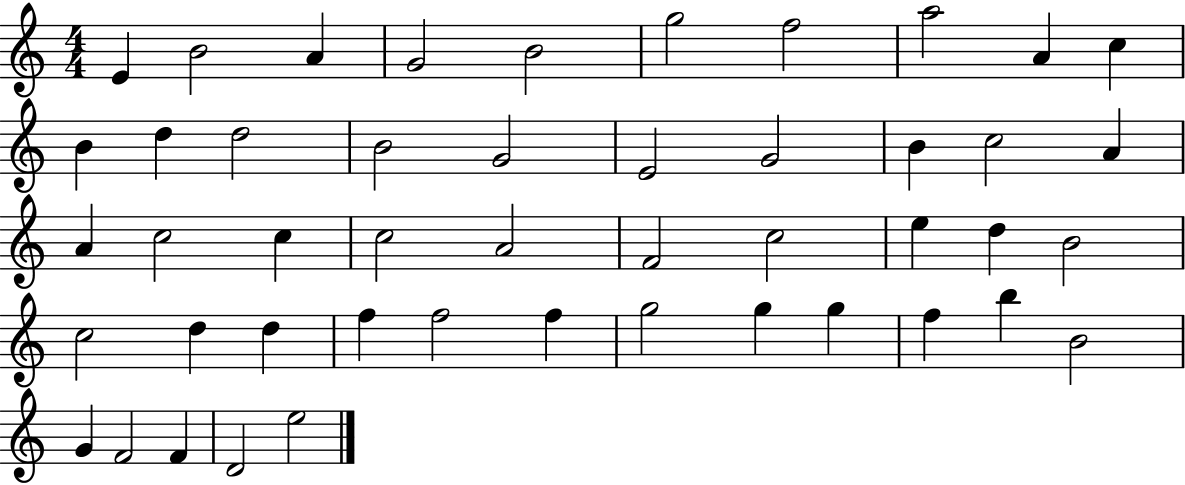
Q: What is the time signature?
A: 4/4